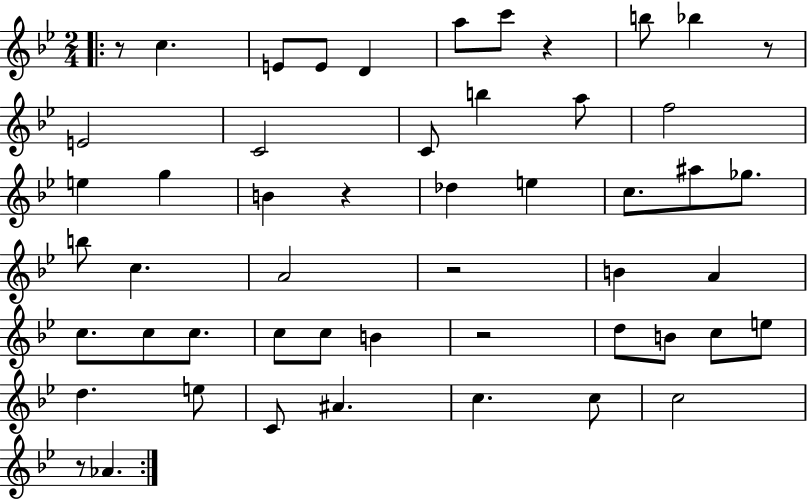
R/e C5/q. E4/e E4/e D4/q A5/e C6/e R/q B5/e Bb5/q R/e E4/h C4/h C4/e B5/q A5/e F5/h E5/q G5/q B4/q R/q Db5/q E5/q C5/e. A#5/e Gb5/e. B5/e C5/q. A4/h R/h B4/q A4/q C5/e. C5/e C5/e. C5/e C5/e B4/q R/h D5/e B4/e C5/e E5/e D5/q. E5/e C4/e A#4/q. C5/q. C5/e C5/h R/e Ab4/q.